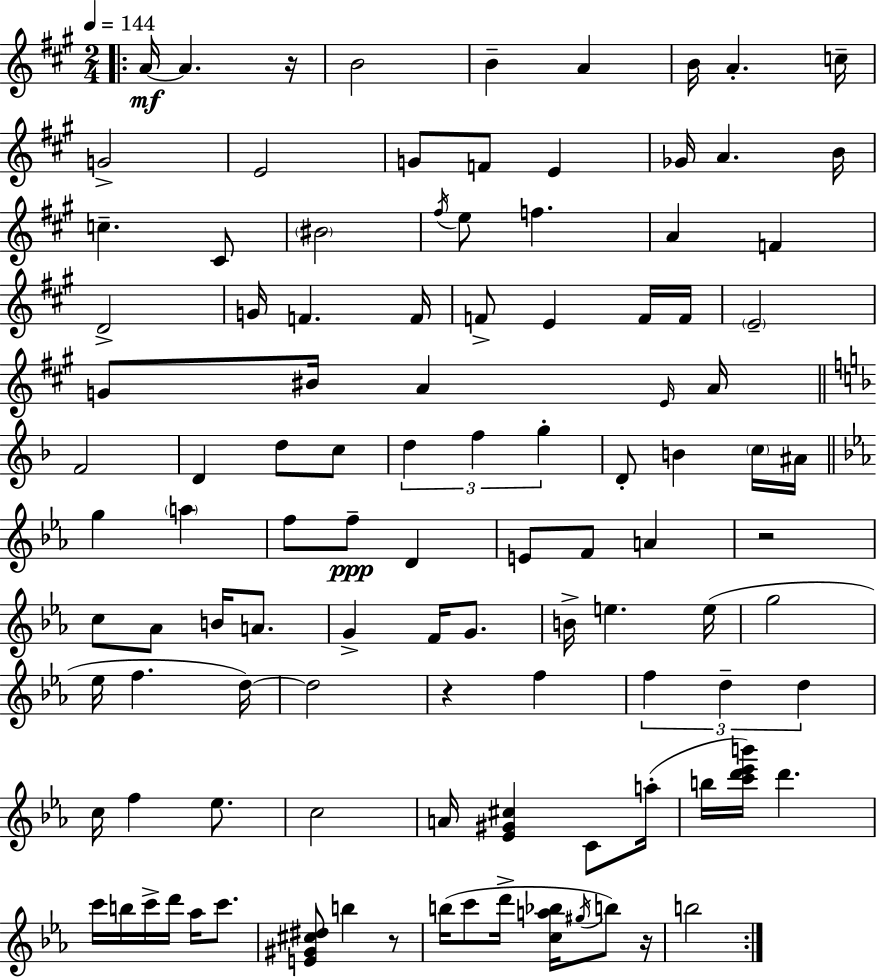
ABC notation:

X:1
T:
M:2/4
L:1/8
Q:1/4=144
K:A
|: !mf!A/2- A3 z/2 | B4 | !tenuto!B2 A2 | B/2 .A3 !tenuto!=c/2 |
!accent!=G4 | E4 | =G =F E2 | _G/2 A3 B/2 |
!tenuto!=c3 ^C | ^B4 | {/f/2} e =f3 | A2 =F2 |
!accent!D4 | =G/2 =F3 =F/2 | !accent!=F E2 =F/2 =F/2 | !tenuto!E4 |
=G ^B/2 A2 {E/2} A/2 ||
K:Dm
F4 | D2 d c | (3d2 f2 .g2 | .D =B2 c/2 ^A/2 ||
K:Cm
g2 =a2 | f !ppp!!tenuto!f D2 | =E F =A2 | z4 |
c A =B/2 =A3/2 | !accent!G2 F/2 G3/2 | !accent!=B/2 =e3 (=e/2 | g4 |
e/2 f3 d/2-) | d4 | z2 f2 | (3f2 !tenuto!d2 d2 |
c/2 f2 e3/2 | c4 | =A/2 [E^G^c]2 =C (.=a/2 | =b/2 [c'd'e'=b']/2) d'3 |
c'/2 =b/2 !accent!c'/2 d'/2 a/2 c'3/2 | [=E^G^c^d] =b2 z | (=b/2 c' !accent!d'/2 [c=a_b]/2 {/^g/2} =b) z/2 | =b4 :|